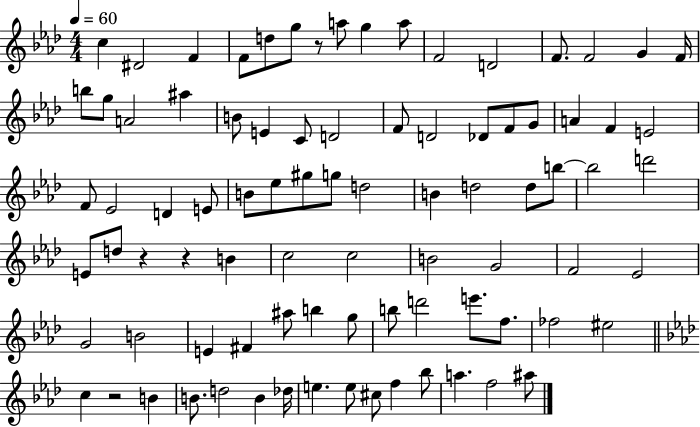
C5/q D#4/h F4/q F4/e D5/e G5/e R/e A5/e G5/q A5/e F4/h D4/h F4/e. F4/h G4/q F4/s B5/e G5/e A4/h A#5/q B4/e E4/q C4/e D4/h F4/e D4/h Db4/e F4/e G4/e A4/q F4/q E4/h F4/e Eb4/h D4/q E4/e B4/e Eb5/e G#5/e G5/e D5/h B4/q D5/h D5/e B5/e B5/h D6/h E4/e D5/e R/q R/q B4/q C5/h C5/h B4/h G4/h F4/h Eb4/h G4/h B4/h E4/q F#4/q A#5/e B5/q G5/e B5/e D6/h E6/e. F5/e. Fb5/h E#5/h C5/q R/h B4/q B4/e. D5/h B4/q Db5/s E5/q. E5/e C#5/e F5/q Bb5/e A5/q. F5/h A#5/e